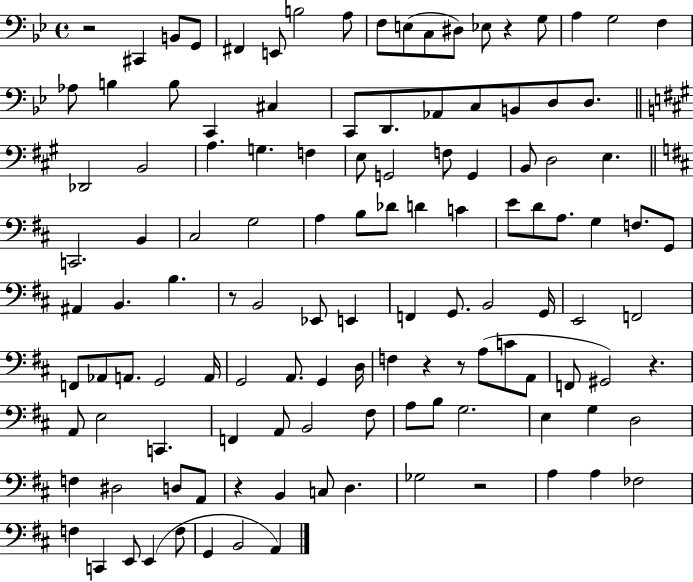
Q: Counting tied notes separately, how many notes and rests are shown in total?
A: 122